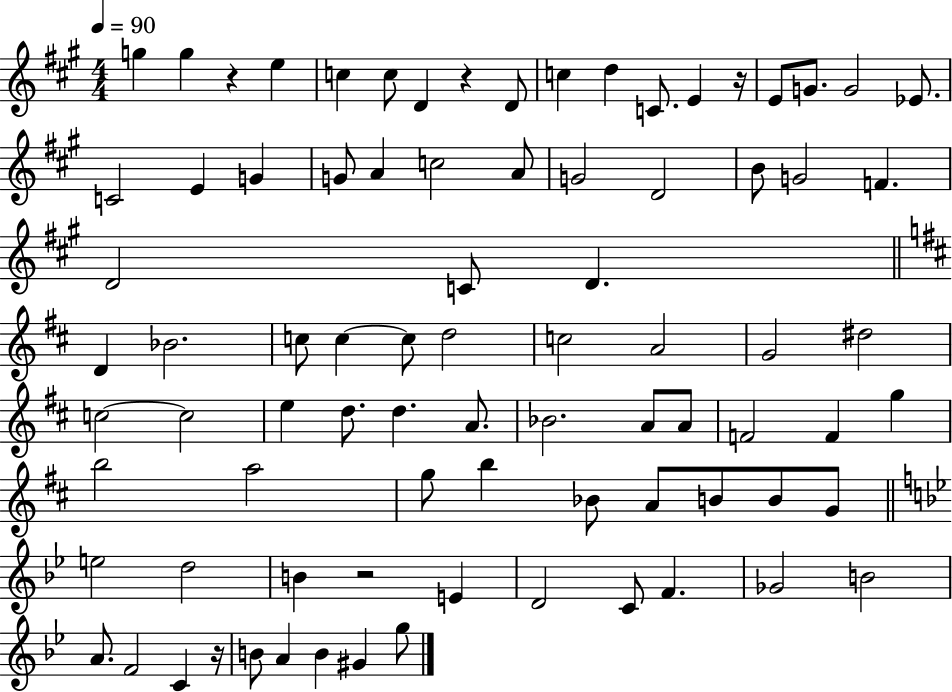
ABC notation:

X:1
T:
M:4/4
L:1/8
Q:1/4=90
K:A
=g2 =g2 z2 e2 | =c2 =c D2 z2 D | =c2 d2 =C3/2 E2 z/2 | E =G3/2 =G4 _E3/2 |
=C4 E2 =G2 | =G A2 =c4 A | =G4 D4 | B =G4 =F3 |
D4 =C D3 ||
K:D
D2 _B6 | =c =c2- =c d4 | =c4 A4 | G4 ^d4 |
=c4- =c4 | e2 d3/2 d3 A3/2 | _B6 A A | =F4 =F2 g2 |
b4 a4 | g b2 _B A =B =B G ||
K:Bb
=e4 d4 | =B2 z4 =E2 | D4 C F3 | _G4 =B4 |
A3/2 F4 C2 z/2 | =B A2 =B2 ^G2 =g |]